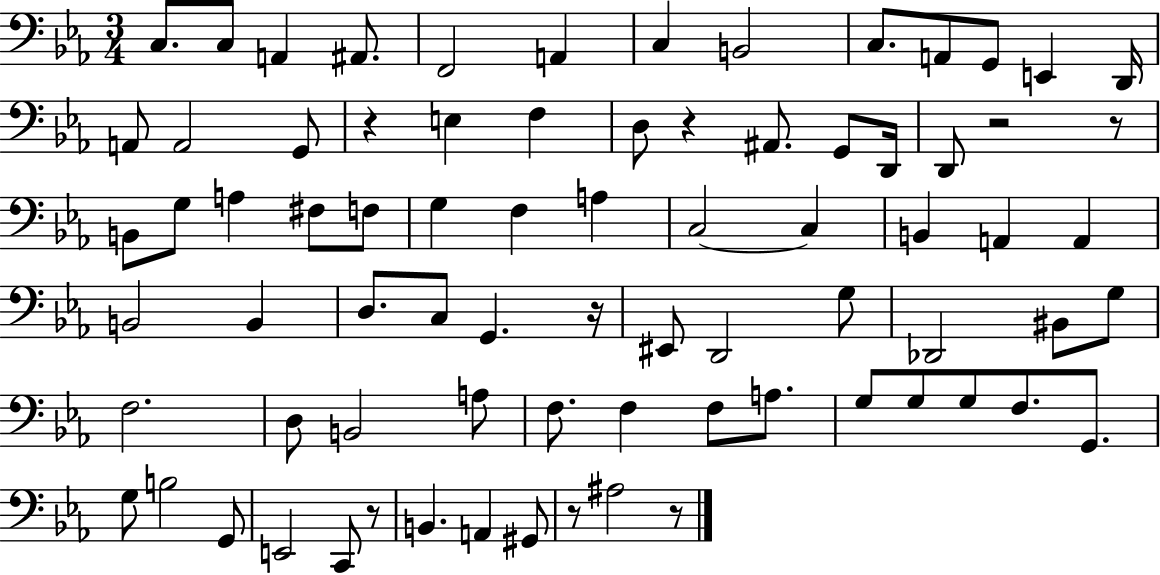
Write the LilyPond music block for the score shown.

{
  \clef bass
  \numericTimeSignature
  \time 3/4
  \key ees \major
  c8. c8 a,4 ais,8. | f,2 a,4 | c4 b,2 | c8. a,8 g,8 e,4 d,16 | \break a,8 a,2 g,8 | r4 e4 f4 | d8 r4 ais,8. g,8 d,16 | d,8 r2 r8 | \break b,8 g8 a4 fis8 f8 | g4 f4 a4 | c2~ c4 | b,4 a,4 a,4 | \break b,2 b,4 | d8. c8 g,4. r16 | eis,8 d,2 g8 | des,2 bis,8 g8 | \break f2. | d8 b,2 a8 | f8. f4 f8 a8. | g8 g8 g8 f8. g,8. | \break g8 b2 g,8 | e,2 c,8 r8 | b,4. a,4 gis,8 | r8 ais2 r8 | \break \bar "|."
}